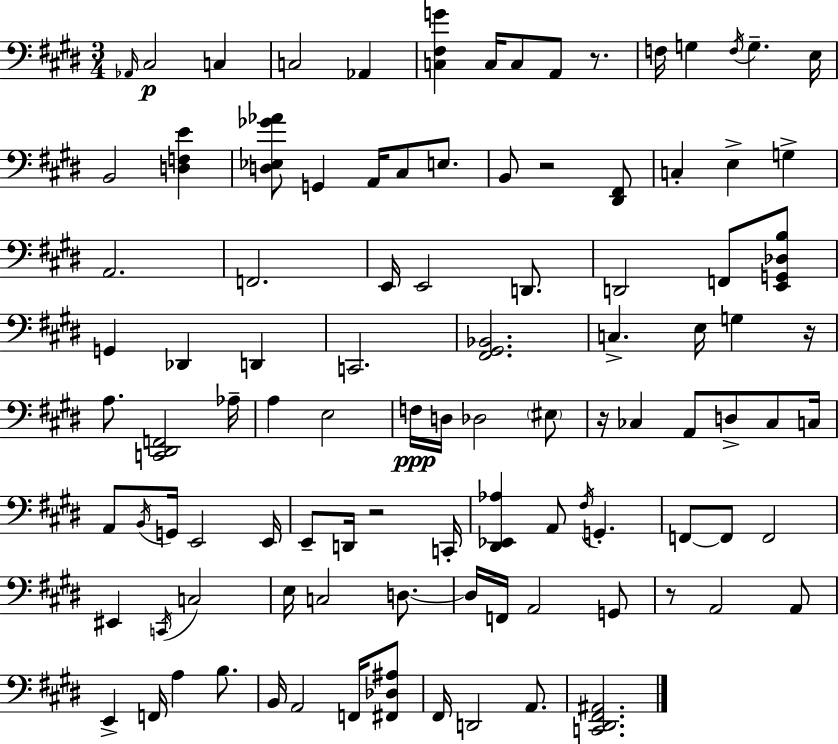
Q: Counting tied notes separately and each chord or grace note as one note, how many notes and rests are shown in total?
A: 101